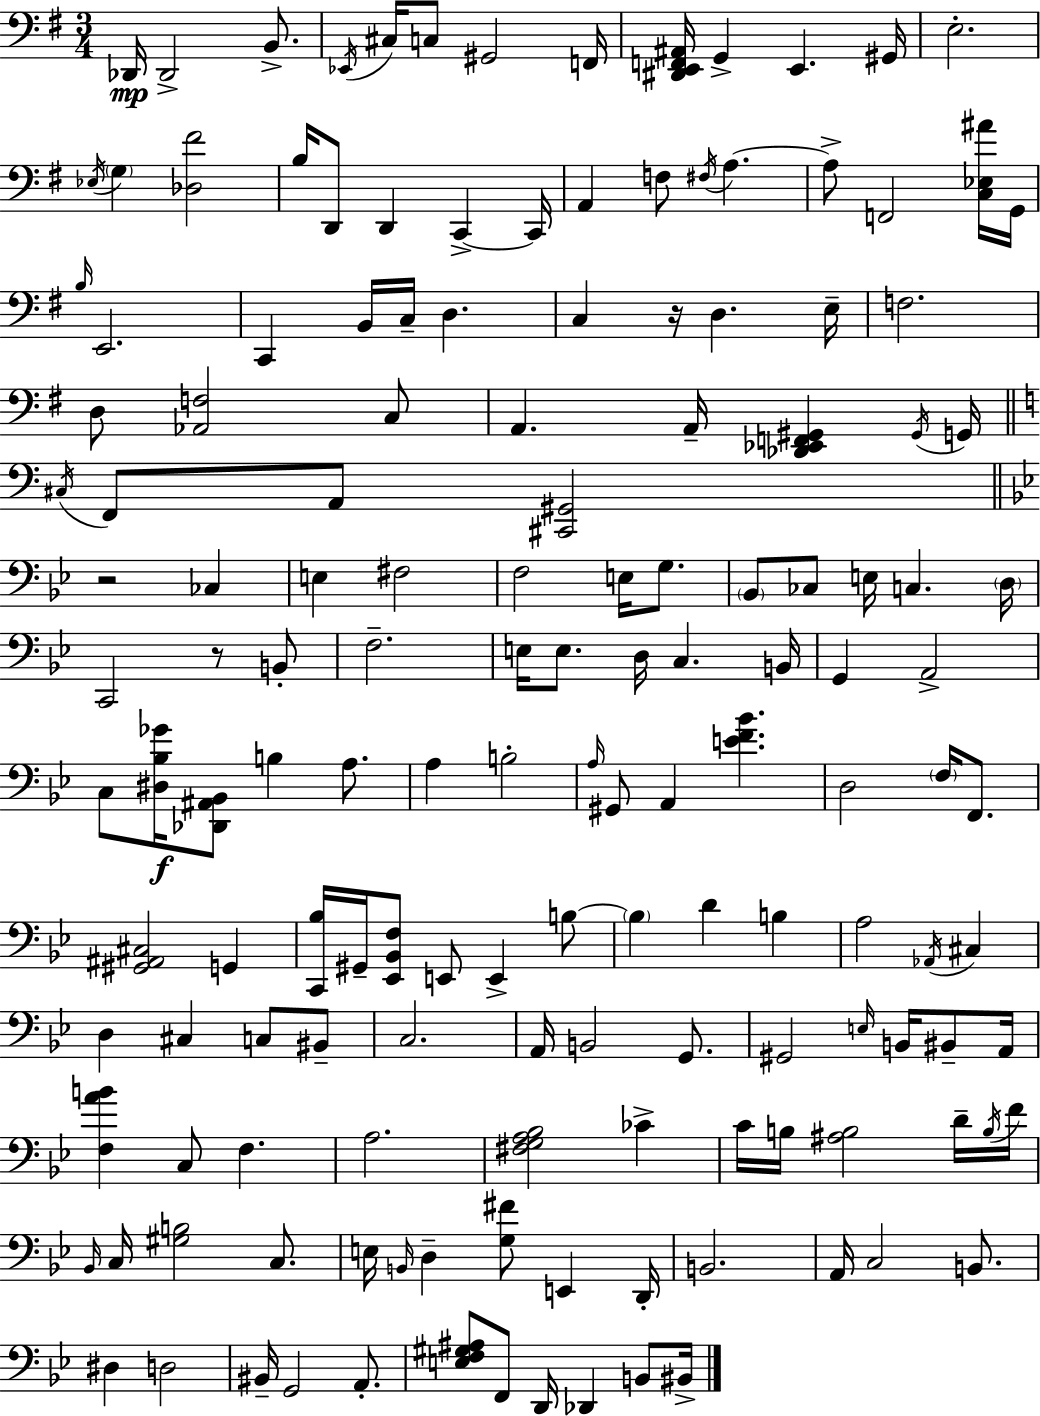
{
  \clef bass
  \numericTimeSignature
  \time 3/4
  \key g \major
  des,16\mp des,2-> b,8.-> | \acciaccatura { ees,16 } cis16 c8 gis,2 f,16 | <dis, e, f, ais,>16 g,4-> e,4. gis,16 | e2.-. | \break \acciaccatura { ees16 } \parenthesize g4 <des fis'>2 | b16 d,8 d,4 c,4->~ c,16 | a,4 f8 \acciaccatura { fis16 } a4.~ | a8-> f,2 <c ees ais'>16 g,16 | \break \grace { b16 } e,2. | c,4 b,16 c16-- d4. | c4 r16 d4. e16-- | f2. | \break d8 <aes, f>2 c8 | a,4. a,16-- <des, ees, f, gis,>4 \acciaccatura { gis,16 } g,16 | \bar "||" \break \key c \major \acciaccatura { cis16 } f,8 a,8 <cis, gis,>2 | \bar "||" \break \key bes \major r2 ces4 | e4 fis2 | f2 e16 g8. | \parenthesize bes,8 ces8 e16 c4. \parenthesize d16 | \break c,2 r8 b,8-. | f2.-- | e16 e8. d16 c4. b,16 | g,4 a,2-> | \break c8 <dis bes ges'>16\f <des, ais, bes,>8 b4 a8. | a4 b2-. | \grace { a16 } gis,8 a,4 <e' f' bes'>4. | d2 \parenthesize f16 f,8. | \break <gis, ais, cis>2 g,4 | <c, bes>16 gis,16-- <ees, bes, f>8 e,8 e,4-> b8~ | \parenthesize b4 d'4 b4 | a2 \acciaccatura { aes,16 } cis4 | \break d4 cis4 c8 bis,8-- | c2. | a,16 b,2 g,8. | gis,2 \grace { e16 } b,16 bis,8-- a,16 | \break <f a' b'>4 c8 f4. | a2. | <fis g a bes>2 ces'4-> | c'16 b16 <ais b>2 d'16-- \acciaccatura { b16 } f'16 | \break \grace { bes,16 } c16 <gis b>2 c8. | e16 \grace { b,16 } d4-- <g fis'>8 e,4 d,16-. | b,2. | a,16 c2 b,8. | \break dis4 d2 | bis,16-- g,2 a,8.-. | <e f gis ais>8 f,8 d,16 des,4 b,8 bis,16-> | \bar "|."
}